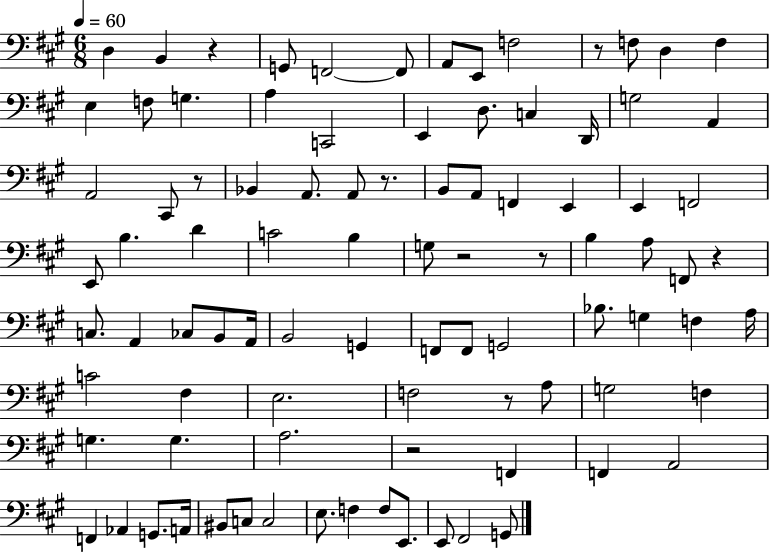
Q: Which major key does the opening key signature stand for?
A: A major